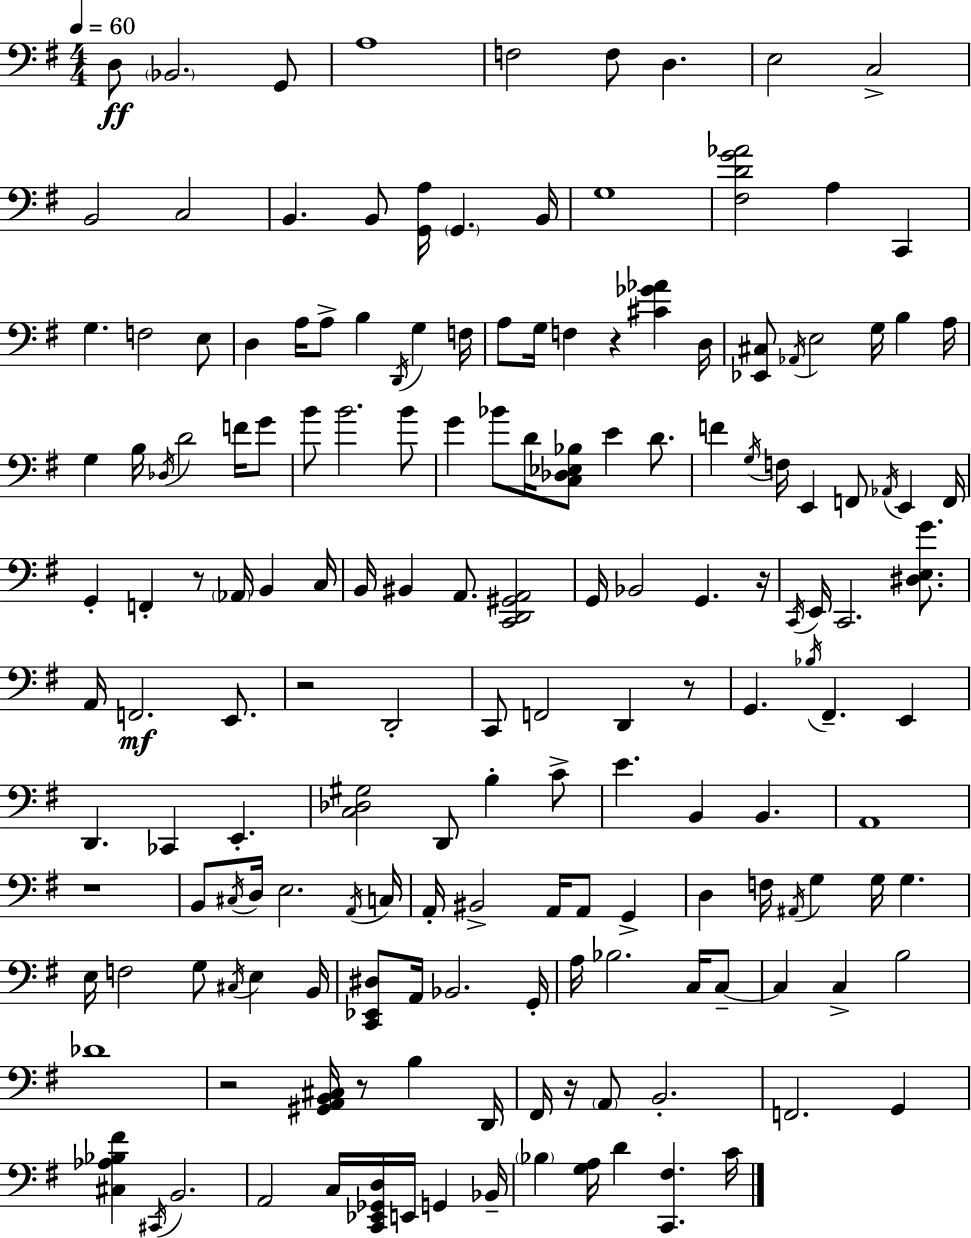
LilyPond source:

{
  \clef bass
  \numericTimeSignature
  \time 4/4
  \key g \major
  \tempo 4 = 60
  d8\ff \parenthesize bes,2. g,8 | a1 | f2 f8 d4. | e2 c2-> | \break b,2 c2 | b,4. b,8 <g, a>16 \parenthesize g,4. b,16 | g1 | <fis d' g' aes'>2 a4 c,4 | \break g4. f2 e8 | d4 a16 a8-> b4 \acciaccatura { d,16 } g4 f16 | a8 g16 f4 r4 <cis' ges' aes'>4 d16 | <ees, cis>8 \acciaccatura { aes,16 } e2 g16 b4 a16 | \break g4 b16 \acciaccatura { des16 } d'2 f'16 g'8 | b'8 b'2. b'8 | g'4 bes'8 d'16 <c des ees bes>8 e'4 d'8. | f'4 \acciaccatura { g16 } f16 e,4 f,8 \acciaccatura { aes,16 } e,4 f,16 | \break g,4-. f,4-. r8 \parenthesize aes,16 b,4 c16 | b,16 bis,4 a,8. <c, d, gis, a,>2 | g,16 bes,2 g,4. r16 | \acciaccatura { c,16 } e,16 c,2. <dis e g'>8. | \break a,16 f,2.\mf e,8. | r2 d,2-. | c,8 f,2 d,4 r8 | g,4. \acciaccatura { bes16 } fis,4.-- e,4 | \break d,4. ces,4 e,4.-. | <c des gis>2 d,8 b4-. c'8-> | e'4. b,4 b,4. | a,1 | \break r1 | b,8 \acciaccatura { cis16 } d16 e2. \acciaccatura { a,16 } c16 | a,16-. bis,2-> a,16 a,8 g,4-> | d4 f16 \acciaccatura { ais,16 } g4 g16 g4. | \break e16 f2 g8 \acciaccatura { cis16 } e4 b,16 | <c, ees, dis>8 a,16 bes,2. g,16-. | a16 bes2. c16 c8--~ | c4 c4-> b2 | \break des'1 | r2 <gis, a, b, cis>16 r8 b4 d,16 | fis,16 r16 \parenthesize a,8 b,2.-. | f,2. g,4 | \break <cis aes bes fis'>4 \acciaccatura { cis,16 } b,2. | a,2 c16 <c, ees, ges, d>16 e,16 g,4 bes,16-- | \parenthesize bes4 <g a>16 d'4 <c, fis>4. c'16 | \bar "|."
}